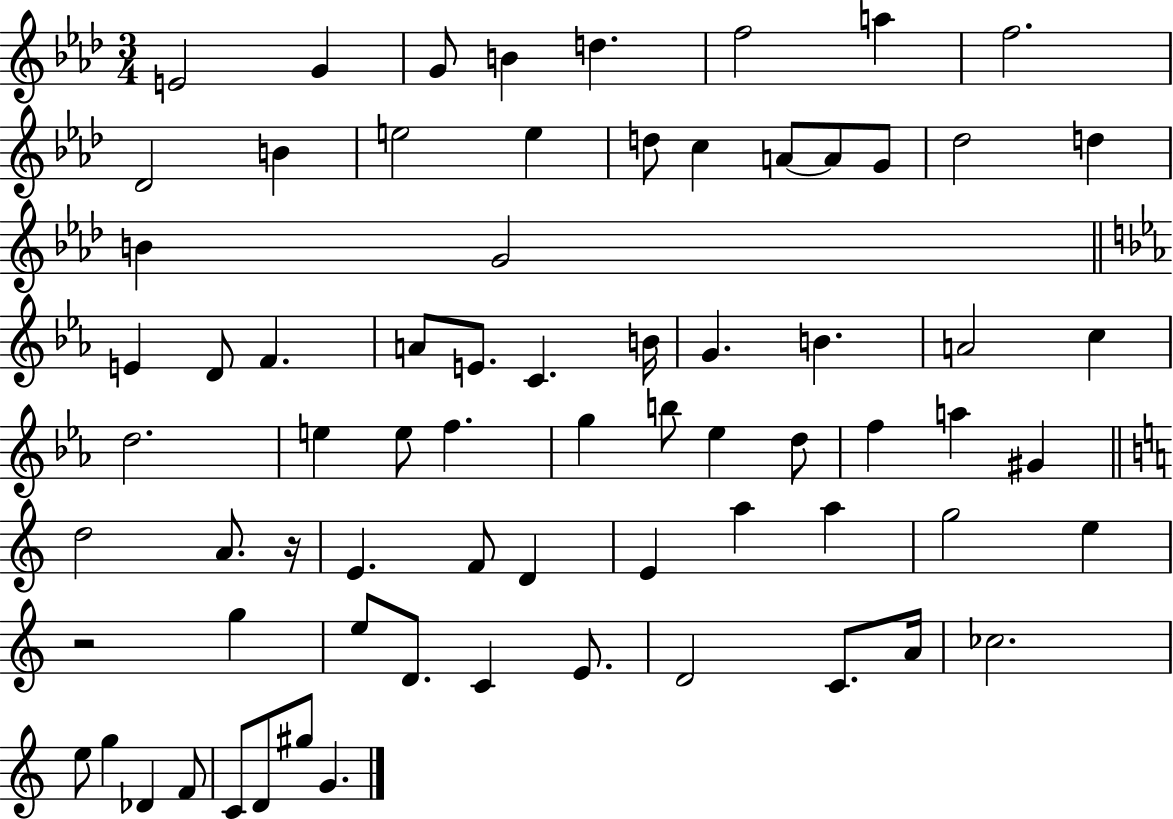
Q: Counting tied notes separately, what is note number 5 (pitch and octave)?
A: D5